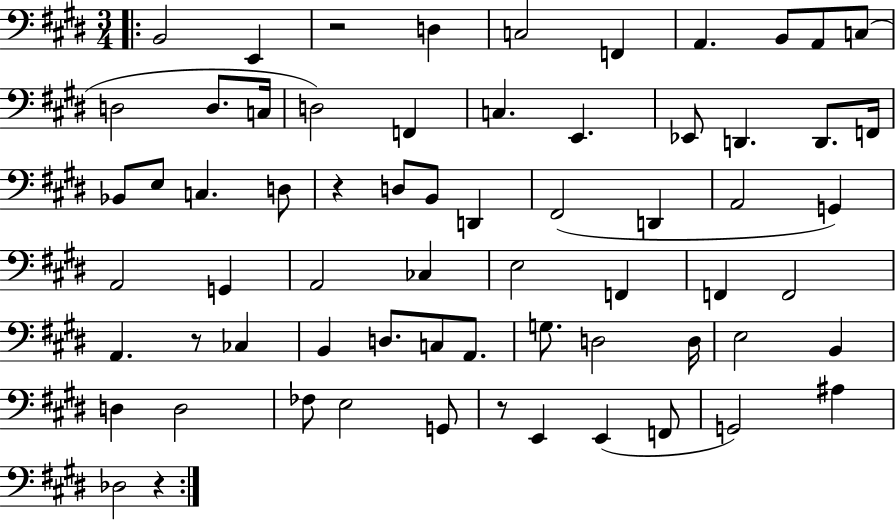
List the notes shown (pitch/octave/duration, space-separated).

B2/h E2/q R/h D3/q C3/h F2/q A2/q. B2/e A2/e C3/e D3/h D3/e. C3/s D3/h F2/q C3/q. E2/q. Eb2/e D2/q. D2/e. F2/s Bb2/e E3/e C3/q. D3/e R/q D3/e B2/e D2/q F#2/h D2/q A2/h G2/q A2/h G2/q A2/h Cb3/q E3/h F2/q F2/q F2/h A2/q. R/e Cb3/q B2/q D3/e. C3/e A2/e. G3/e. D3/h D3/s E3/h B2/q D3/q D3/h Fb3/e E3/h G2/e R/e E2/q E2/q F2/e G2/h A#3/q Db3/h R/q